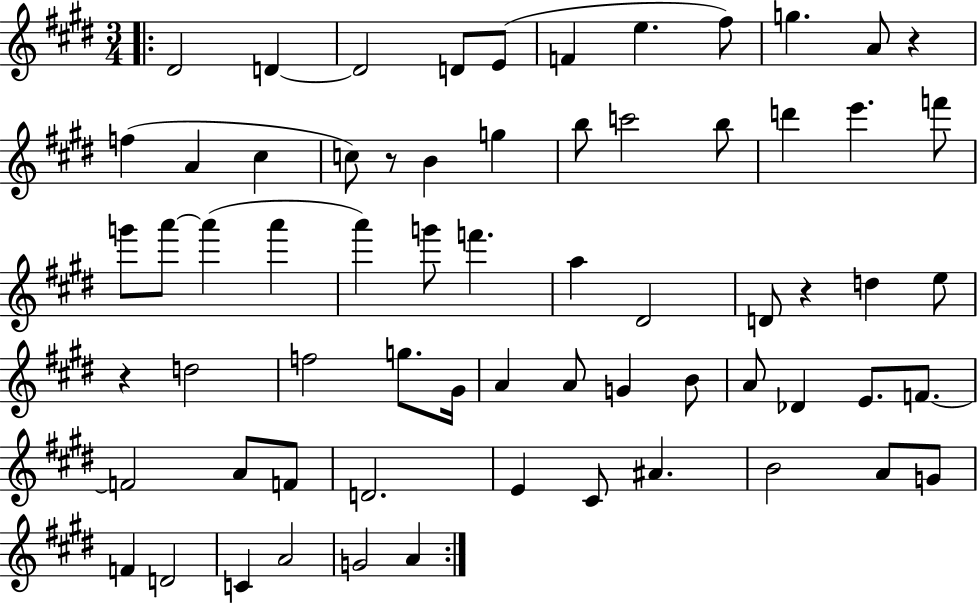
D#4/h D4/q D4/h D4/e E4/e F4/q E5/q. F#5/e G5/q. A4/e R/q F5/q A4/q C#5/q C5/e R/e B4/q G5/q B5/e C6/h B5/e D6/q E6/q. F6/e G6/e A6/e A6/q A6/q A6/q G6/e F6/q. A5/q D#4/h D4/e R/q D5/q E5/e R/q D5/h F5/h G5/e. G#4/s A4/q A4/e G4/q B4/e A4/e Db4/q E4/e. F4/e. F4/h A4/e F4/e D4/h. E4/q C#4/e A#4/q. B4/h A4/e G4/e F4/q D4/h C4/q A4/h G4/h A4/q